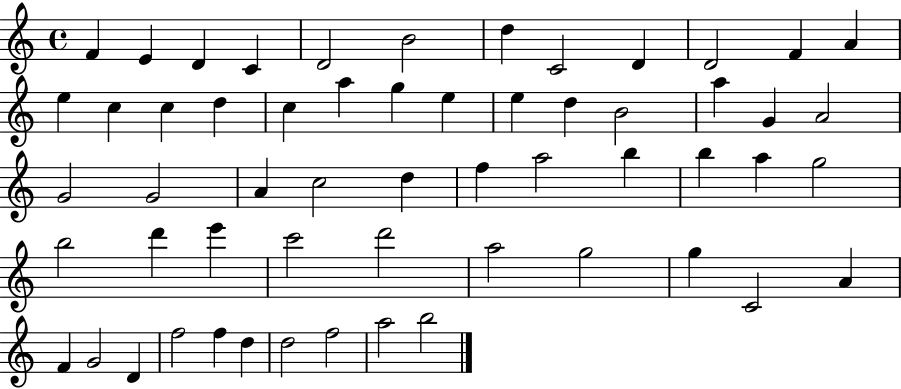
X:1
T:
M:C
L:1/8
K:C
F2 E2 D2 C2 | D4 B4 | d2 C4 D2 | D4 F2 A2 |
e2 c2 c2 d2 | c2 a2 g2 e2 | e2 d2 B4 | a2 G2 A4 |
G4 G4 | A2 c4 d2 | f2 a4 b2 | b2 a2 g4 |
b4 d'2 e'2 | c'4 d'4 | a4 g4 | g2 C4 A2 |
F2 G4 D2 | f4 f2 d2 | d4 f4 | a4 b4 |]